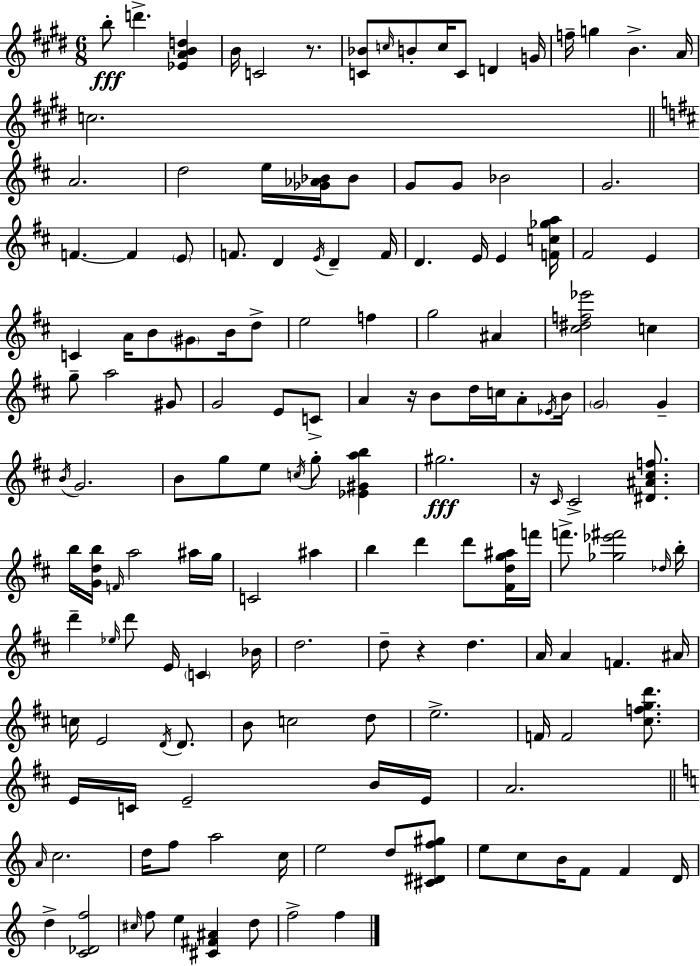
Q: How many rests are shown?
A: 4